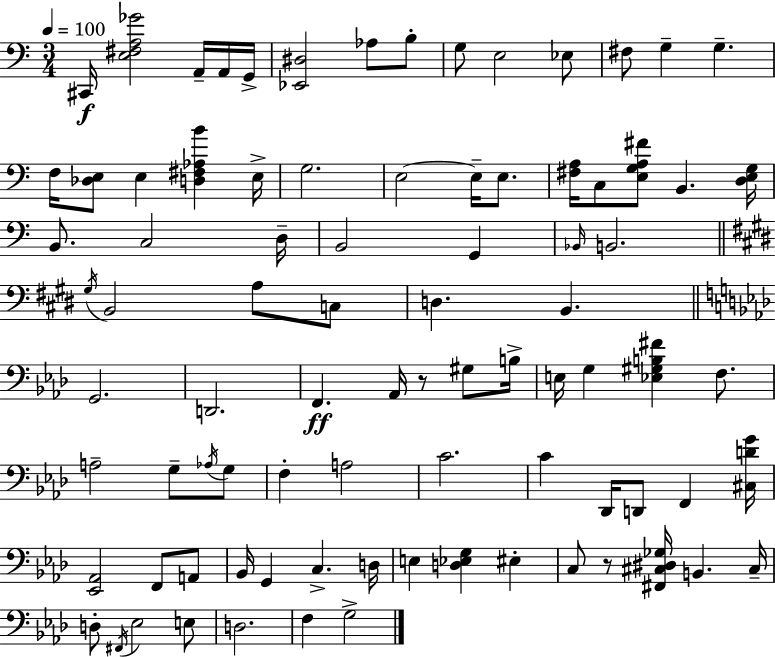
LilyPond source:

{
  \clef bass
  \numericTimeSignature
  \time 3/4
  \key a \minor
  \tempo 4 = 100
  cis,16\f <e fis a ges'>2 a,16-- a,16 g,16-> | <ees, dis>2 aes8 b8-. | g8 e2 ees8 | fis8 g4-- g4.-- | \break f16 <des e>8 e4 <d fis aes b'>4 e16-> | g2. | e2~ e16-- e8. | <fis a>16 c8 <e g a fis'>8 b,4. <d e g>16 | \break b,8. c2 d16-- | b,2 g,4 | \grace { bes,16 } b,2. | \bar "||" \break \key e \major \acciaccatura { gis16 } b,2 a8 c8 | d4. b,4. | \bar "||" \break \key aes \major g,2. | d,2. | f,4.\ff aes,16 r8 gis8 b16-> | e16 g4 <ees gis b fis'>4 f8. | \break a2-- g8-- \acciaccatura { aes16 } g8 | f4-. a2 | c'2. | c'4 des,16 d,8 f,4 <cis d' g'>16 | \break <ees, aes,>2 f,8 a,8 | bes,16 g,4 c4.-> d16 | e4 <d ees g>4 eis4-. | c8 r8 <fis, cis dis ges>16 b,4. cis16-- | \break d8-. \acciaccatura { fis,16 } ees2 e8 | d2. | f4 g2-> | \bar "|."
}